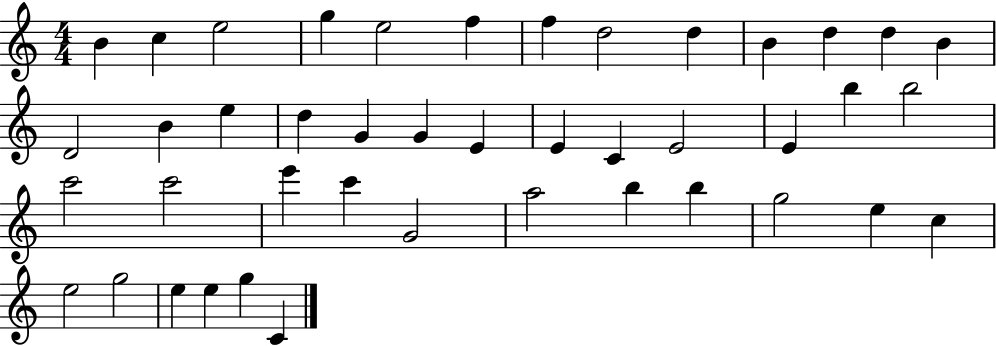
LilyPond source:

{
  \clef treble
  \numericTimeSignature
  \time 4/4
  \key c \major
  b'4 c''4 e''2 | g''4 e''2 f''4 | f''4 d''2 d''4 | b'4 d''4 d''4 b'4 | \break d'2 b'4 e''4 | d''4 g'4 g'4 e'4 | e'4 c'4 e'2 | e'4 b''4 b''2 | \break c'''2 c'''2 | e'''4 c'''4 g'2 | a''2 b''4 b''4 | g''2 e''4 c''4 | \break e''2 g''2 | e''4 e''4 g''4 c'4 | \bar "|."
}